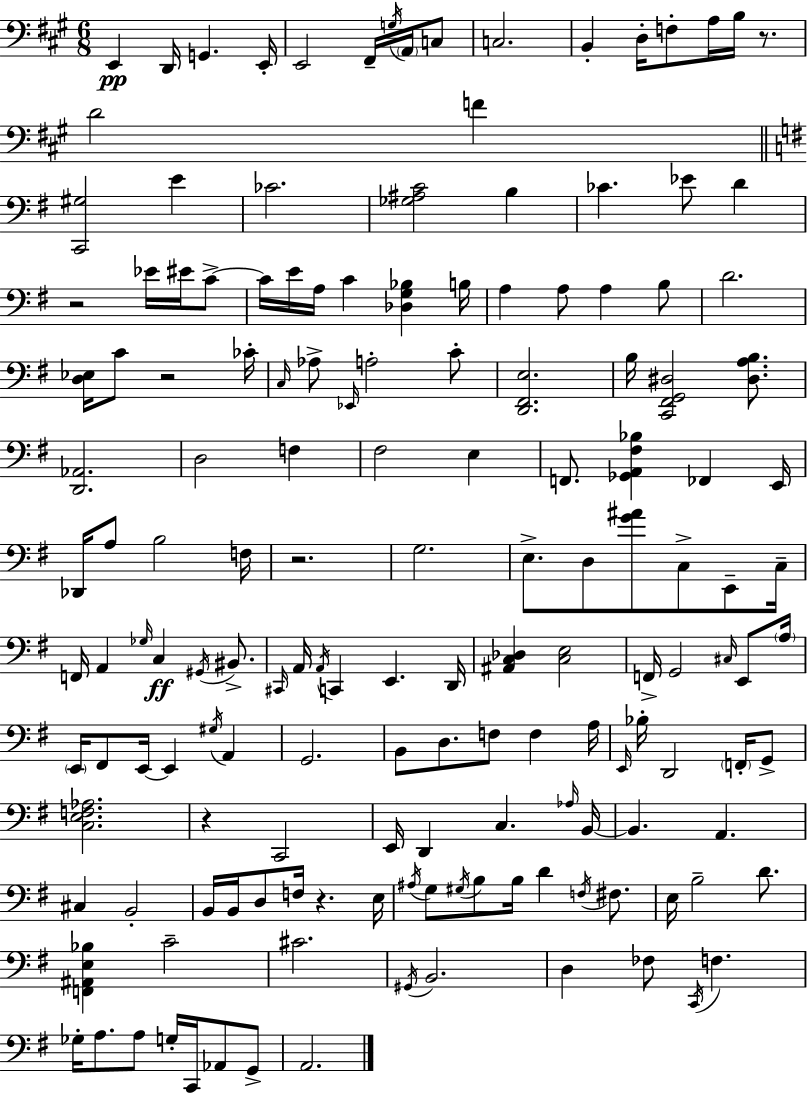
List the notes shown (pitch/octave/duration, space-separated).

E2/q D2/s G2/q. E2/s E2/h F#2/s {G3/s} A2/s C3/e C3/h. B2/q D3/s F3/e A3/s B3/s R/e. D4/h F4/q [C2,G#3]/h E4/q Cb4/h. [Gb3,A#3,C4]/h B3/q Cb4/q. Eb4/e D4/q R/h Eb4/s E#4/s C4/e C4/s E4/s A3/s C4/q [Db3,G3,Bb3]/q B3/s A3/q A3/e A3/q B3/e D4/h. [D3,Eb3]/s C4/e R/h Cb4/s {C3/s} Ab3/e {Eb2/s} A3/h C4/e [D2,F#2,E3]/h. B3/s [C2,F#2,G2,D#3]/h [D#3,A3,B3]/e. [D2,Ab2]/h. D3/h F3/q F#3/h E3/q F2/e. [Gb2,A2,F#3,Bb3]/q Fb2/q E2/s Db2/s A3/e B3/h F3/s R/h. G3/h. E3/e. D3/e [G4,A#4]/e C3/e E2/e C3/s F2/s A2/q {Gb3/s} C3/q {G#2/s} B#2/e. {C#2/s} A2/s {A2/s} C2/q E2/q. D2/s [A#2,C3,Db3]/q [C3,E3]/h F2/s G2/h {C#3/s} E2/e A3/s E2/s F#2/e E2/s E2/q {G#3/s} A2/q G2/h. B2/e D3/e. F3/e F3/q A3/s {E2/s} Bb3/s D2/h F2/s G2/e [C3,E3,F3,Ab3]/h. R/q C2/h E2/s D2/q C3/q. {Ab3/s} B2/s B2/q. A2/q. C#3/q B2/h B2/s B2/s D3/e F3/s R/q. E3/s {A#3/s} G3/e {G#3/s} B3/e B3/s D4/q {F3/s} F#3/e. E3/s B3/h D4/e. [F2,A#2,E3,Bb3]/q C4/h C#4/h. {G#2/s} B2/h. D3/q Fb3/e {C2/s} F3/q. Gb3/s A3/e. A3/e G3/s C2/s Ab2/e G2/e A2/h.